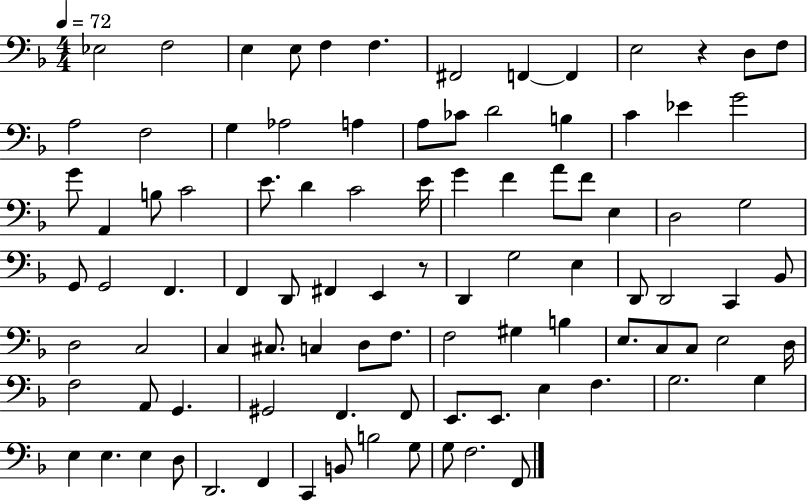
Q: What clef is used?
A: bass